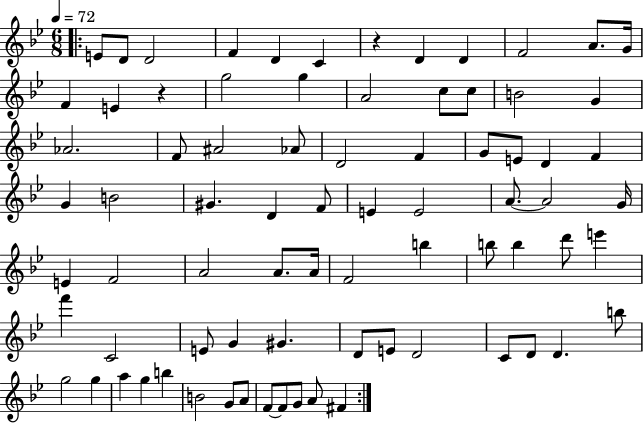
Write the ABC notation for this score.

X:1
T:
M:6/8
L:1/8
Q:1/4=72
K:Bb
|: =E D D4 | F2 D2 C2 | z2 D2 D2 | F4 A3/2 G/2 |
F2 =E2 z2 | g4 g2 | A4 c c | =B4 G2 |
_A6 | F ^A4 _A | D4 F2 | G =E D2 F2 |
G2 =B4 | ^G3 D2 F | =E2 =E4 | A3/2- A4 G/2 |
=E2 F4 | A4 A3/2 A/2 | F4 =b2 | =b =b2 d' =e'2 |
f'2 C4 | =E G2 ^G3 | D =E D4 | C D D3 =b |
g4 g2 | a2 g2 =b2 | =B4 G A | F- F G A ^F2 :|